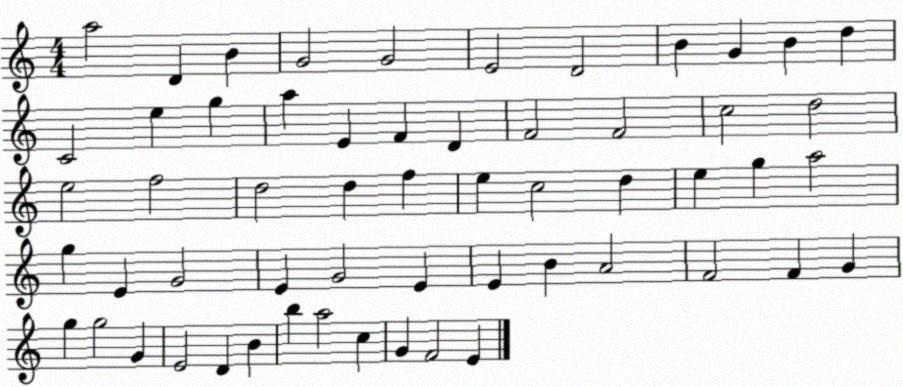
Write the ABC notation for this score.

X:1
T:
M:4/4
L:1/8
K:C
a4 D2 B2 | G4 G4 | E4 D4 | B2 G2 B2 d2 |
C4 e2 g2 | a2 E2 F2 D2 | F4 F4 | c4 d4 |
e4 f4 | d4 d2 f2 | e2 c4 d2 | e2 g2 a4 |
g2 E2 G4 | E2 G4 E2 | E2 B2 A4 | F4 F2 G2 |
g2 g4 G2 | E4 D2 B2 | b2 a4 c2 | G2 F4 E2 |]